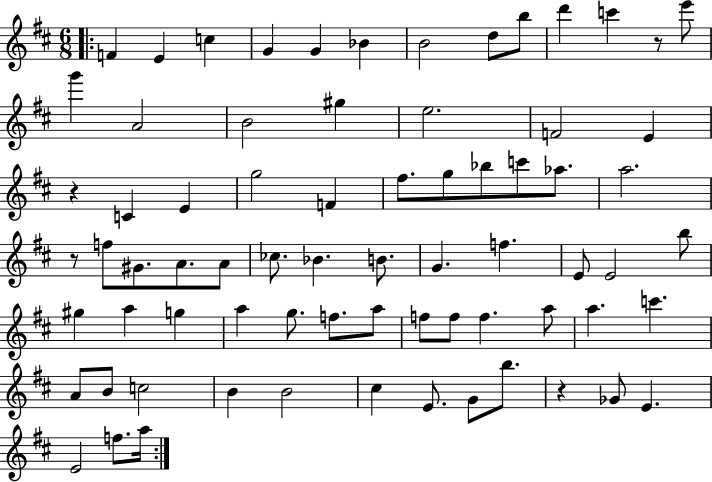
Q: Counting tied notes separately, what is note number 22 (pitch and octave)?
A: G5